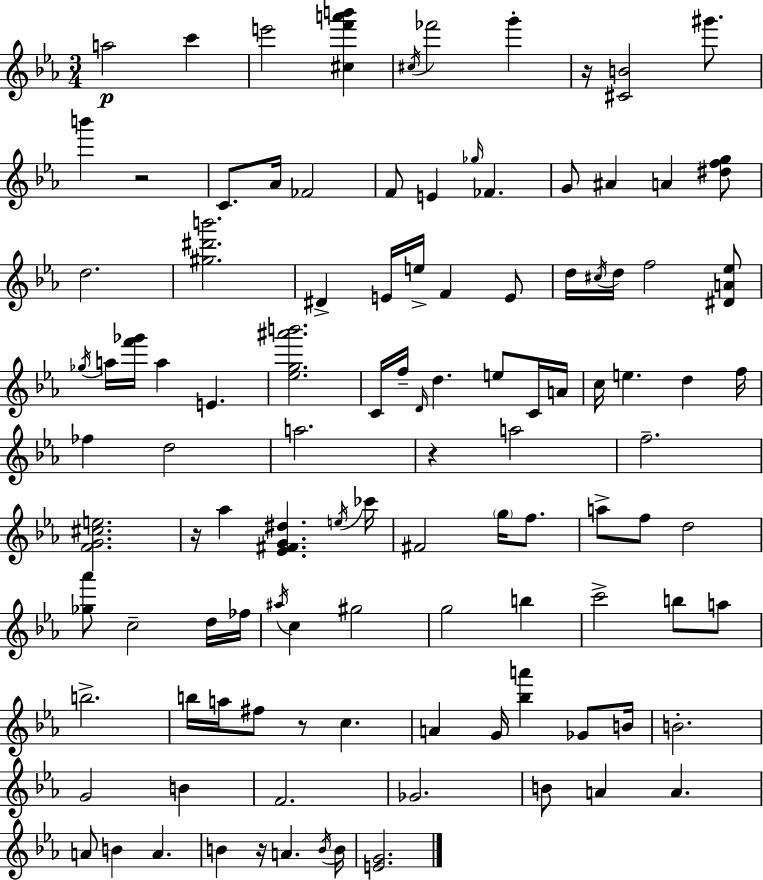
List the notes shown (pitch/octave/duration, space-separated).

A5/h C6/q E6/h [C#5,F6,A6,B6]/q {C#5/s} Fb6/h G6/q R/s [C#4,B4]/h G#6/e. B6/q R/h C4/e. Ab4/s Fb4/h F4/e E4/q {Gb5/s} Fb4/q. G4/e A#4/q A4/q [D#5,F5,G5]/e D5/h. [G#5,D#6,B6]/h. D#4/q E4/s E5/s F4/q E4/e D5/s {C#5/s} D5/s F5/h [D#4,A4,Eb5]/e {Gb5/s} A5/s [F6,Gb6]/s A5/q E4/q. [Eb5,G5,A#6,B6]/h. C4/s F5/s {D4/s} D5/q. E5/e C4/s A4/s C5/s E5/q. D5/q F5/s Fb5/q D5/h A5/h. R/q A5/h F5/h. [F4,G4,C#5,E5]/h. R/s Ab5/q [Eb4,F#4,G4,D#5]/q. {E5/s} Cb6/s F#4/h G5/s F5/e. A5/e F5/e D5/h [Gb5,Ab6]/e C5/h D5/s Fb5/s {A#5/s} C5/q G#5/h G5/h B5/q C6/h B5/e A5/e B5/h. B5/s A5/s F#5/e R/e C5/q. A4/q G4/s [Bb5,A6]/q Gb4/e B4/s B4/h. G4/h B4/q F4/h. Gb4/h. B4/e A4/q A4/q. A4/e B4/q A4/q. B4/q R/s A4/q. {B4/s} B4/s [E4,G4]/h.